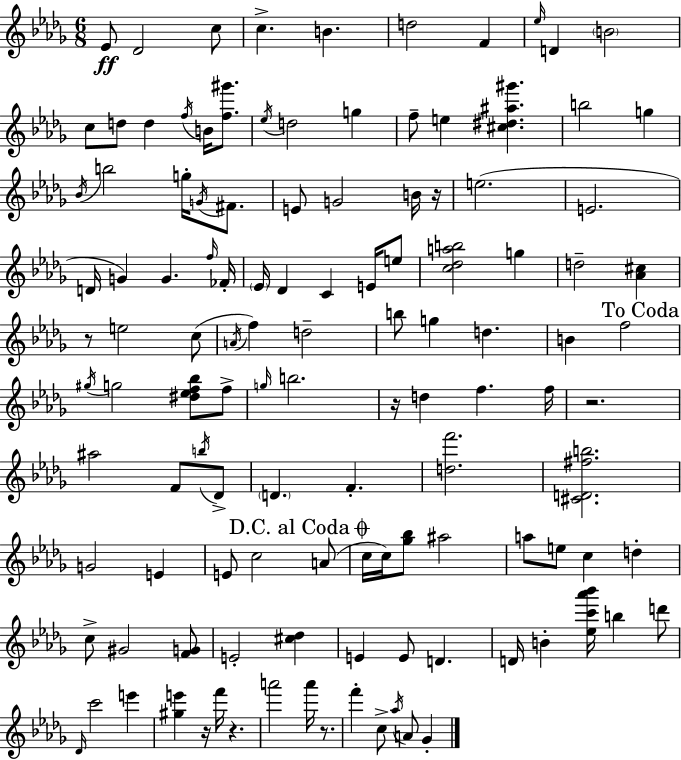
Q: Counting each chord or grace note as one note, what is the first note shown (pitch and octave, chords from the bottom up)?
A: Eb4